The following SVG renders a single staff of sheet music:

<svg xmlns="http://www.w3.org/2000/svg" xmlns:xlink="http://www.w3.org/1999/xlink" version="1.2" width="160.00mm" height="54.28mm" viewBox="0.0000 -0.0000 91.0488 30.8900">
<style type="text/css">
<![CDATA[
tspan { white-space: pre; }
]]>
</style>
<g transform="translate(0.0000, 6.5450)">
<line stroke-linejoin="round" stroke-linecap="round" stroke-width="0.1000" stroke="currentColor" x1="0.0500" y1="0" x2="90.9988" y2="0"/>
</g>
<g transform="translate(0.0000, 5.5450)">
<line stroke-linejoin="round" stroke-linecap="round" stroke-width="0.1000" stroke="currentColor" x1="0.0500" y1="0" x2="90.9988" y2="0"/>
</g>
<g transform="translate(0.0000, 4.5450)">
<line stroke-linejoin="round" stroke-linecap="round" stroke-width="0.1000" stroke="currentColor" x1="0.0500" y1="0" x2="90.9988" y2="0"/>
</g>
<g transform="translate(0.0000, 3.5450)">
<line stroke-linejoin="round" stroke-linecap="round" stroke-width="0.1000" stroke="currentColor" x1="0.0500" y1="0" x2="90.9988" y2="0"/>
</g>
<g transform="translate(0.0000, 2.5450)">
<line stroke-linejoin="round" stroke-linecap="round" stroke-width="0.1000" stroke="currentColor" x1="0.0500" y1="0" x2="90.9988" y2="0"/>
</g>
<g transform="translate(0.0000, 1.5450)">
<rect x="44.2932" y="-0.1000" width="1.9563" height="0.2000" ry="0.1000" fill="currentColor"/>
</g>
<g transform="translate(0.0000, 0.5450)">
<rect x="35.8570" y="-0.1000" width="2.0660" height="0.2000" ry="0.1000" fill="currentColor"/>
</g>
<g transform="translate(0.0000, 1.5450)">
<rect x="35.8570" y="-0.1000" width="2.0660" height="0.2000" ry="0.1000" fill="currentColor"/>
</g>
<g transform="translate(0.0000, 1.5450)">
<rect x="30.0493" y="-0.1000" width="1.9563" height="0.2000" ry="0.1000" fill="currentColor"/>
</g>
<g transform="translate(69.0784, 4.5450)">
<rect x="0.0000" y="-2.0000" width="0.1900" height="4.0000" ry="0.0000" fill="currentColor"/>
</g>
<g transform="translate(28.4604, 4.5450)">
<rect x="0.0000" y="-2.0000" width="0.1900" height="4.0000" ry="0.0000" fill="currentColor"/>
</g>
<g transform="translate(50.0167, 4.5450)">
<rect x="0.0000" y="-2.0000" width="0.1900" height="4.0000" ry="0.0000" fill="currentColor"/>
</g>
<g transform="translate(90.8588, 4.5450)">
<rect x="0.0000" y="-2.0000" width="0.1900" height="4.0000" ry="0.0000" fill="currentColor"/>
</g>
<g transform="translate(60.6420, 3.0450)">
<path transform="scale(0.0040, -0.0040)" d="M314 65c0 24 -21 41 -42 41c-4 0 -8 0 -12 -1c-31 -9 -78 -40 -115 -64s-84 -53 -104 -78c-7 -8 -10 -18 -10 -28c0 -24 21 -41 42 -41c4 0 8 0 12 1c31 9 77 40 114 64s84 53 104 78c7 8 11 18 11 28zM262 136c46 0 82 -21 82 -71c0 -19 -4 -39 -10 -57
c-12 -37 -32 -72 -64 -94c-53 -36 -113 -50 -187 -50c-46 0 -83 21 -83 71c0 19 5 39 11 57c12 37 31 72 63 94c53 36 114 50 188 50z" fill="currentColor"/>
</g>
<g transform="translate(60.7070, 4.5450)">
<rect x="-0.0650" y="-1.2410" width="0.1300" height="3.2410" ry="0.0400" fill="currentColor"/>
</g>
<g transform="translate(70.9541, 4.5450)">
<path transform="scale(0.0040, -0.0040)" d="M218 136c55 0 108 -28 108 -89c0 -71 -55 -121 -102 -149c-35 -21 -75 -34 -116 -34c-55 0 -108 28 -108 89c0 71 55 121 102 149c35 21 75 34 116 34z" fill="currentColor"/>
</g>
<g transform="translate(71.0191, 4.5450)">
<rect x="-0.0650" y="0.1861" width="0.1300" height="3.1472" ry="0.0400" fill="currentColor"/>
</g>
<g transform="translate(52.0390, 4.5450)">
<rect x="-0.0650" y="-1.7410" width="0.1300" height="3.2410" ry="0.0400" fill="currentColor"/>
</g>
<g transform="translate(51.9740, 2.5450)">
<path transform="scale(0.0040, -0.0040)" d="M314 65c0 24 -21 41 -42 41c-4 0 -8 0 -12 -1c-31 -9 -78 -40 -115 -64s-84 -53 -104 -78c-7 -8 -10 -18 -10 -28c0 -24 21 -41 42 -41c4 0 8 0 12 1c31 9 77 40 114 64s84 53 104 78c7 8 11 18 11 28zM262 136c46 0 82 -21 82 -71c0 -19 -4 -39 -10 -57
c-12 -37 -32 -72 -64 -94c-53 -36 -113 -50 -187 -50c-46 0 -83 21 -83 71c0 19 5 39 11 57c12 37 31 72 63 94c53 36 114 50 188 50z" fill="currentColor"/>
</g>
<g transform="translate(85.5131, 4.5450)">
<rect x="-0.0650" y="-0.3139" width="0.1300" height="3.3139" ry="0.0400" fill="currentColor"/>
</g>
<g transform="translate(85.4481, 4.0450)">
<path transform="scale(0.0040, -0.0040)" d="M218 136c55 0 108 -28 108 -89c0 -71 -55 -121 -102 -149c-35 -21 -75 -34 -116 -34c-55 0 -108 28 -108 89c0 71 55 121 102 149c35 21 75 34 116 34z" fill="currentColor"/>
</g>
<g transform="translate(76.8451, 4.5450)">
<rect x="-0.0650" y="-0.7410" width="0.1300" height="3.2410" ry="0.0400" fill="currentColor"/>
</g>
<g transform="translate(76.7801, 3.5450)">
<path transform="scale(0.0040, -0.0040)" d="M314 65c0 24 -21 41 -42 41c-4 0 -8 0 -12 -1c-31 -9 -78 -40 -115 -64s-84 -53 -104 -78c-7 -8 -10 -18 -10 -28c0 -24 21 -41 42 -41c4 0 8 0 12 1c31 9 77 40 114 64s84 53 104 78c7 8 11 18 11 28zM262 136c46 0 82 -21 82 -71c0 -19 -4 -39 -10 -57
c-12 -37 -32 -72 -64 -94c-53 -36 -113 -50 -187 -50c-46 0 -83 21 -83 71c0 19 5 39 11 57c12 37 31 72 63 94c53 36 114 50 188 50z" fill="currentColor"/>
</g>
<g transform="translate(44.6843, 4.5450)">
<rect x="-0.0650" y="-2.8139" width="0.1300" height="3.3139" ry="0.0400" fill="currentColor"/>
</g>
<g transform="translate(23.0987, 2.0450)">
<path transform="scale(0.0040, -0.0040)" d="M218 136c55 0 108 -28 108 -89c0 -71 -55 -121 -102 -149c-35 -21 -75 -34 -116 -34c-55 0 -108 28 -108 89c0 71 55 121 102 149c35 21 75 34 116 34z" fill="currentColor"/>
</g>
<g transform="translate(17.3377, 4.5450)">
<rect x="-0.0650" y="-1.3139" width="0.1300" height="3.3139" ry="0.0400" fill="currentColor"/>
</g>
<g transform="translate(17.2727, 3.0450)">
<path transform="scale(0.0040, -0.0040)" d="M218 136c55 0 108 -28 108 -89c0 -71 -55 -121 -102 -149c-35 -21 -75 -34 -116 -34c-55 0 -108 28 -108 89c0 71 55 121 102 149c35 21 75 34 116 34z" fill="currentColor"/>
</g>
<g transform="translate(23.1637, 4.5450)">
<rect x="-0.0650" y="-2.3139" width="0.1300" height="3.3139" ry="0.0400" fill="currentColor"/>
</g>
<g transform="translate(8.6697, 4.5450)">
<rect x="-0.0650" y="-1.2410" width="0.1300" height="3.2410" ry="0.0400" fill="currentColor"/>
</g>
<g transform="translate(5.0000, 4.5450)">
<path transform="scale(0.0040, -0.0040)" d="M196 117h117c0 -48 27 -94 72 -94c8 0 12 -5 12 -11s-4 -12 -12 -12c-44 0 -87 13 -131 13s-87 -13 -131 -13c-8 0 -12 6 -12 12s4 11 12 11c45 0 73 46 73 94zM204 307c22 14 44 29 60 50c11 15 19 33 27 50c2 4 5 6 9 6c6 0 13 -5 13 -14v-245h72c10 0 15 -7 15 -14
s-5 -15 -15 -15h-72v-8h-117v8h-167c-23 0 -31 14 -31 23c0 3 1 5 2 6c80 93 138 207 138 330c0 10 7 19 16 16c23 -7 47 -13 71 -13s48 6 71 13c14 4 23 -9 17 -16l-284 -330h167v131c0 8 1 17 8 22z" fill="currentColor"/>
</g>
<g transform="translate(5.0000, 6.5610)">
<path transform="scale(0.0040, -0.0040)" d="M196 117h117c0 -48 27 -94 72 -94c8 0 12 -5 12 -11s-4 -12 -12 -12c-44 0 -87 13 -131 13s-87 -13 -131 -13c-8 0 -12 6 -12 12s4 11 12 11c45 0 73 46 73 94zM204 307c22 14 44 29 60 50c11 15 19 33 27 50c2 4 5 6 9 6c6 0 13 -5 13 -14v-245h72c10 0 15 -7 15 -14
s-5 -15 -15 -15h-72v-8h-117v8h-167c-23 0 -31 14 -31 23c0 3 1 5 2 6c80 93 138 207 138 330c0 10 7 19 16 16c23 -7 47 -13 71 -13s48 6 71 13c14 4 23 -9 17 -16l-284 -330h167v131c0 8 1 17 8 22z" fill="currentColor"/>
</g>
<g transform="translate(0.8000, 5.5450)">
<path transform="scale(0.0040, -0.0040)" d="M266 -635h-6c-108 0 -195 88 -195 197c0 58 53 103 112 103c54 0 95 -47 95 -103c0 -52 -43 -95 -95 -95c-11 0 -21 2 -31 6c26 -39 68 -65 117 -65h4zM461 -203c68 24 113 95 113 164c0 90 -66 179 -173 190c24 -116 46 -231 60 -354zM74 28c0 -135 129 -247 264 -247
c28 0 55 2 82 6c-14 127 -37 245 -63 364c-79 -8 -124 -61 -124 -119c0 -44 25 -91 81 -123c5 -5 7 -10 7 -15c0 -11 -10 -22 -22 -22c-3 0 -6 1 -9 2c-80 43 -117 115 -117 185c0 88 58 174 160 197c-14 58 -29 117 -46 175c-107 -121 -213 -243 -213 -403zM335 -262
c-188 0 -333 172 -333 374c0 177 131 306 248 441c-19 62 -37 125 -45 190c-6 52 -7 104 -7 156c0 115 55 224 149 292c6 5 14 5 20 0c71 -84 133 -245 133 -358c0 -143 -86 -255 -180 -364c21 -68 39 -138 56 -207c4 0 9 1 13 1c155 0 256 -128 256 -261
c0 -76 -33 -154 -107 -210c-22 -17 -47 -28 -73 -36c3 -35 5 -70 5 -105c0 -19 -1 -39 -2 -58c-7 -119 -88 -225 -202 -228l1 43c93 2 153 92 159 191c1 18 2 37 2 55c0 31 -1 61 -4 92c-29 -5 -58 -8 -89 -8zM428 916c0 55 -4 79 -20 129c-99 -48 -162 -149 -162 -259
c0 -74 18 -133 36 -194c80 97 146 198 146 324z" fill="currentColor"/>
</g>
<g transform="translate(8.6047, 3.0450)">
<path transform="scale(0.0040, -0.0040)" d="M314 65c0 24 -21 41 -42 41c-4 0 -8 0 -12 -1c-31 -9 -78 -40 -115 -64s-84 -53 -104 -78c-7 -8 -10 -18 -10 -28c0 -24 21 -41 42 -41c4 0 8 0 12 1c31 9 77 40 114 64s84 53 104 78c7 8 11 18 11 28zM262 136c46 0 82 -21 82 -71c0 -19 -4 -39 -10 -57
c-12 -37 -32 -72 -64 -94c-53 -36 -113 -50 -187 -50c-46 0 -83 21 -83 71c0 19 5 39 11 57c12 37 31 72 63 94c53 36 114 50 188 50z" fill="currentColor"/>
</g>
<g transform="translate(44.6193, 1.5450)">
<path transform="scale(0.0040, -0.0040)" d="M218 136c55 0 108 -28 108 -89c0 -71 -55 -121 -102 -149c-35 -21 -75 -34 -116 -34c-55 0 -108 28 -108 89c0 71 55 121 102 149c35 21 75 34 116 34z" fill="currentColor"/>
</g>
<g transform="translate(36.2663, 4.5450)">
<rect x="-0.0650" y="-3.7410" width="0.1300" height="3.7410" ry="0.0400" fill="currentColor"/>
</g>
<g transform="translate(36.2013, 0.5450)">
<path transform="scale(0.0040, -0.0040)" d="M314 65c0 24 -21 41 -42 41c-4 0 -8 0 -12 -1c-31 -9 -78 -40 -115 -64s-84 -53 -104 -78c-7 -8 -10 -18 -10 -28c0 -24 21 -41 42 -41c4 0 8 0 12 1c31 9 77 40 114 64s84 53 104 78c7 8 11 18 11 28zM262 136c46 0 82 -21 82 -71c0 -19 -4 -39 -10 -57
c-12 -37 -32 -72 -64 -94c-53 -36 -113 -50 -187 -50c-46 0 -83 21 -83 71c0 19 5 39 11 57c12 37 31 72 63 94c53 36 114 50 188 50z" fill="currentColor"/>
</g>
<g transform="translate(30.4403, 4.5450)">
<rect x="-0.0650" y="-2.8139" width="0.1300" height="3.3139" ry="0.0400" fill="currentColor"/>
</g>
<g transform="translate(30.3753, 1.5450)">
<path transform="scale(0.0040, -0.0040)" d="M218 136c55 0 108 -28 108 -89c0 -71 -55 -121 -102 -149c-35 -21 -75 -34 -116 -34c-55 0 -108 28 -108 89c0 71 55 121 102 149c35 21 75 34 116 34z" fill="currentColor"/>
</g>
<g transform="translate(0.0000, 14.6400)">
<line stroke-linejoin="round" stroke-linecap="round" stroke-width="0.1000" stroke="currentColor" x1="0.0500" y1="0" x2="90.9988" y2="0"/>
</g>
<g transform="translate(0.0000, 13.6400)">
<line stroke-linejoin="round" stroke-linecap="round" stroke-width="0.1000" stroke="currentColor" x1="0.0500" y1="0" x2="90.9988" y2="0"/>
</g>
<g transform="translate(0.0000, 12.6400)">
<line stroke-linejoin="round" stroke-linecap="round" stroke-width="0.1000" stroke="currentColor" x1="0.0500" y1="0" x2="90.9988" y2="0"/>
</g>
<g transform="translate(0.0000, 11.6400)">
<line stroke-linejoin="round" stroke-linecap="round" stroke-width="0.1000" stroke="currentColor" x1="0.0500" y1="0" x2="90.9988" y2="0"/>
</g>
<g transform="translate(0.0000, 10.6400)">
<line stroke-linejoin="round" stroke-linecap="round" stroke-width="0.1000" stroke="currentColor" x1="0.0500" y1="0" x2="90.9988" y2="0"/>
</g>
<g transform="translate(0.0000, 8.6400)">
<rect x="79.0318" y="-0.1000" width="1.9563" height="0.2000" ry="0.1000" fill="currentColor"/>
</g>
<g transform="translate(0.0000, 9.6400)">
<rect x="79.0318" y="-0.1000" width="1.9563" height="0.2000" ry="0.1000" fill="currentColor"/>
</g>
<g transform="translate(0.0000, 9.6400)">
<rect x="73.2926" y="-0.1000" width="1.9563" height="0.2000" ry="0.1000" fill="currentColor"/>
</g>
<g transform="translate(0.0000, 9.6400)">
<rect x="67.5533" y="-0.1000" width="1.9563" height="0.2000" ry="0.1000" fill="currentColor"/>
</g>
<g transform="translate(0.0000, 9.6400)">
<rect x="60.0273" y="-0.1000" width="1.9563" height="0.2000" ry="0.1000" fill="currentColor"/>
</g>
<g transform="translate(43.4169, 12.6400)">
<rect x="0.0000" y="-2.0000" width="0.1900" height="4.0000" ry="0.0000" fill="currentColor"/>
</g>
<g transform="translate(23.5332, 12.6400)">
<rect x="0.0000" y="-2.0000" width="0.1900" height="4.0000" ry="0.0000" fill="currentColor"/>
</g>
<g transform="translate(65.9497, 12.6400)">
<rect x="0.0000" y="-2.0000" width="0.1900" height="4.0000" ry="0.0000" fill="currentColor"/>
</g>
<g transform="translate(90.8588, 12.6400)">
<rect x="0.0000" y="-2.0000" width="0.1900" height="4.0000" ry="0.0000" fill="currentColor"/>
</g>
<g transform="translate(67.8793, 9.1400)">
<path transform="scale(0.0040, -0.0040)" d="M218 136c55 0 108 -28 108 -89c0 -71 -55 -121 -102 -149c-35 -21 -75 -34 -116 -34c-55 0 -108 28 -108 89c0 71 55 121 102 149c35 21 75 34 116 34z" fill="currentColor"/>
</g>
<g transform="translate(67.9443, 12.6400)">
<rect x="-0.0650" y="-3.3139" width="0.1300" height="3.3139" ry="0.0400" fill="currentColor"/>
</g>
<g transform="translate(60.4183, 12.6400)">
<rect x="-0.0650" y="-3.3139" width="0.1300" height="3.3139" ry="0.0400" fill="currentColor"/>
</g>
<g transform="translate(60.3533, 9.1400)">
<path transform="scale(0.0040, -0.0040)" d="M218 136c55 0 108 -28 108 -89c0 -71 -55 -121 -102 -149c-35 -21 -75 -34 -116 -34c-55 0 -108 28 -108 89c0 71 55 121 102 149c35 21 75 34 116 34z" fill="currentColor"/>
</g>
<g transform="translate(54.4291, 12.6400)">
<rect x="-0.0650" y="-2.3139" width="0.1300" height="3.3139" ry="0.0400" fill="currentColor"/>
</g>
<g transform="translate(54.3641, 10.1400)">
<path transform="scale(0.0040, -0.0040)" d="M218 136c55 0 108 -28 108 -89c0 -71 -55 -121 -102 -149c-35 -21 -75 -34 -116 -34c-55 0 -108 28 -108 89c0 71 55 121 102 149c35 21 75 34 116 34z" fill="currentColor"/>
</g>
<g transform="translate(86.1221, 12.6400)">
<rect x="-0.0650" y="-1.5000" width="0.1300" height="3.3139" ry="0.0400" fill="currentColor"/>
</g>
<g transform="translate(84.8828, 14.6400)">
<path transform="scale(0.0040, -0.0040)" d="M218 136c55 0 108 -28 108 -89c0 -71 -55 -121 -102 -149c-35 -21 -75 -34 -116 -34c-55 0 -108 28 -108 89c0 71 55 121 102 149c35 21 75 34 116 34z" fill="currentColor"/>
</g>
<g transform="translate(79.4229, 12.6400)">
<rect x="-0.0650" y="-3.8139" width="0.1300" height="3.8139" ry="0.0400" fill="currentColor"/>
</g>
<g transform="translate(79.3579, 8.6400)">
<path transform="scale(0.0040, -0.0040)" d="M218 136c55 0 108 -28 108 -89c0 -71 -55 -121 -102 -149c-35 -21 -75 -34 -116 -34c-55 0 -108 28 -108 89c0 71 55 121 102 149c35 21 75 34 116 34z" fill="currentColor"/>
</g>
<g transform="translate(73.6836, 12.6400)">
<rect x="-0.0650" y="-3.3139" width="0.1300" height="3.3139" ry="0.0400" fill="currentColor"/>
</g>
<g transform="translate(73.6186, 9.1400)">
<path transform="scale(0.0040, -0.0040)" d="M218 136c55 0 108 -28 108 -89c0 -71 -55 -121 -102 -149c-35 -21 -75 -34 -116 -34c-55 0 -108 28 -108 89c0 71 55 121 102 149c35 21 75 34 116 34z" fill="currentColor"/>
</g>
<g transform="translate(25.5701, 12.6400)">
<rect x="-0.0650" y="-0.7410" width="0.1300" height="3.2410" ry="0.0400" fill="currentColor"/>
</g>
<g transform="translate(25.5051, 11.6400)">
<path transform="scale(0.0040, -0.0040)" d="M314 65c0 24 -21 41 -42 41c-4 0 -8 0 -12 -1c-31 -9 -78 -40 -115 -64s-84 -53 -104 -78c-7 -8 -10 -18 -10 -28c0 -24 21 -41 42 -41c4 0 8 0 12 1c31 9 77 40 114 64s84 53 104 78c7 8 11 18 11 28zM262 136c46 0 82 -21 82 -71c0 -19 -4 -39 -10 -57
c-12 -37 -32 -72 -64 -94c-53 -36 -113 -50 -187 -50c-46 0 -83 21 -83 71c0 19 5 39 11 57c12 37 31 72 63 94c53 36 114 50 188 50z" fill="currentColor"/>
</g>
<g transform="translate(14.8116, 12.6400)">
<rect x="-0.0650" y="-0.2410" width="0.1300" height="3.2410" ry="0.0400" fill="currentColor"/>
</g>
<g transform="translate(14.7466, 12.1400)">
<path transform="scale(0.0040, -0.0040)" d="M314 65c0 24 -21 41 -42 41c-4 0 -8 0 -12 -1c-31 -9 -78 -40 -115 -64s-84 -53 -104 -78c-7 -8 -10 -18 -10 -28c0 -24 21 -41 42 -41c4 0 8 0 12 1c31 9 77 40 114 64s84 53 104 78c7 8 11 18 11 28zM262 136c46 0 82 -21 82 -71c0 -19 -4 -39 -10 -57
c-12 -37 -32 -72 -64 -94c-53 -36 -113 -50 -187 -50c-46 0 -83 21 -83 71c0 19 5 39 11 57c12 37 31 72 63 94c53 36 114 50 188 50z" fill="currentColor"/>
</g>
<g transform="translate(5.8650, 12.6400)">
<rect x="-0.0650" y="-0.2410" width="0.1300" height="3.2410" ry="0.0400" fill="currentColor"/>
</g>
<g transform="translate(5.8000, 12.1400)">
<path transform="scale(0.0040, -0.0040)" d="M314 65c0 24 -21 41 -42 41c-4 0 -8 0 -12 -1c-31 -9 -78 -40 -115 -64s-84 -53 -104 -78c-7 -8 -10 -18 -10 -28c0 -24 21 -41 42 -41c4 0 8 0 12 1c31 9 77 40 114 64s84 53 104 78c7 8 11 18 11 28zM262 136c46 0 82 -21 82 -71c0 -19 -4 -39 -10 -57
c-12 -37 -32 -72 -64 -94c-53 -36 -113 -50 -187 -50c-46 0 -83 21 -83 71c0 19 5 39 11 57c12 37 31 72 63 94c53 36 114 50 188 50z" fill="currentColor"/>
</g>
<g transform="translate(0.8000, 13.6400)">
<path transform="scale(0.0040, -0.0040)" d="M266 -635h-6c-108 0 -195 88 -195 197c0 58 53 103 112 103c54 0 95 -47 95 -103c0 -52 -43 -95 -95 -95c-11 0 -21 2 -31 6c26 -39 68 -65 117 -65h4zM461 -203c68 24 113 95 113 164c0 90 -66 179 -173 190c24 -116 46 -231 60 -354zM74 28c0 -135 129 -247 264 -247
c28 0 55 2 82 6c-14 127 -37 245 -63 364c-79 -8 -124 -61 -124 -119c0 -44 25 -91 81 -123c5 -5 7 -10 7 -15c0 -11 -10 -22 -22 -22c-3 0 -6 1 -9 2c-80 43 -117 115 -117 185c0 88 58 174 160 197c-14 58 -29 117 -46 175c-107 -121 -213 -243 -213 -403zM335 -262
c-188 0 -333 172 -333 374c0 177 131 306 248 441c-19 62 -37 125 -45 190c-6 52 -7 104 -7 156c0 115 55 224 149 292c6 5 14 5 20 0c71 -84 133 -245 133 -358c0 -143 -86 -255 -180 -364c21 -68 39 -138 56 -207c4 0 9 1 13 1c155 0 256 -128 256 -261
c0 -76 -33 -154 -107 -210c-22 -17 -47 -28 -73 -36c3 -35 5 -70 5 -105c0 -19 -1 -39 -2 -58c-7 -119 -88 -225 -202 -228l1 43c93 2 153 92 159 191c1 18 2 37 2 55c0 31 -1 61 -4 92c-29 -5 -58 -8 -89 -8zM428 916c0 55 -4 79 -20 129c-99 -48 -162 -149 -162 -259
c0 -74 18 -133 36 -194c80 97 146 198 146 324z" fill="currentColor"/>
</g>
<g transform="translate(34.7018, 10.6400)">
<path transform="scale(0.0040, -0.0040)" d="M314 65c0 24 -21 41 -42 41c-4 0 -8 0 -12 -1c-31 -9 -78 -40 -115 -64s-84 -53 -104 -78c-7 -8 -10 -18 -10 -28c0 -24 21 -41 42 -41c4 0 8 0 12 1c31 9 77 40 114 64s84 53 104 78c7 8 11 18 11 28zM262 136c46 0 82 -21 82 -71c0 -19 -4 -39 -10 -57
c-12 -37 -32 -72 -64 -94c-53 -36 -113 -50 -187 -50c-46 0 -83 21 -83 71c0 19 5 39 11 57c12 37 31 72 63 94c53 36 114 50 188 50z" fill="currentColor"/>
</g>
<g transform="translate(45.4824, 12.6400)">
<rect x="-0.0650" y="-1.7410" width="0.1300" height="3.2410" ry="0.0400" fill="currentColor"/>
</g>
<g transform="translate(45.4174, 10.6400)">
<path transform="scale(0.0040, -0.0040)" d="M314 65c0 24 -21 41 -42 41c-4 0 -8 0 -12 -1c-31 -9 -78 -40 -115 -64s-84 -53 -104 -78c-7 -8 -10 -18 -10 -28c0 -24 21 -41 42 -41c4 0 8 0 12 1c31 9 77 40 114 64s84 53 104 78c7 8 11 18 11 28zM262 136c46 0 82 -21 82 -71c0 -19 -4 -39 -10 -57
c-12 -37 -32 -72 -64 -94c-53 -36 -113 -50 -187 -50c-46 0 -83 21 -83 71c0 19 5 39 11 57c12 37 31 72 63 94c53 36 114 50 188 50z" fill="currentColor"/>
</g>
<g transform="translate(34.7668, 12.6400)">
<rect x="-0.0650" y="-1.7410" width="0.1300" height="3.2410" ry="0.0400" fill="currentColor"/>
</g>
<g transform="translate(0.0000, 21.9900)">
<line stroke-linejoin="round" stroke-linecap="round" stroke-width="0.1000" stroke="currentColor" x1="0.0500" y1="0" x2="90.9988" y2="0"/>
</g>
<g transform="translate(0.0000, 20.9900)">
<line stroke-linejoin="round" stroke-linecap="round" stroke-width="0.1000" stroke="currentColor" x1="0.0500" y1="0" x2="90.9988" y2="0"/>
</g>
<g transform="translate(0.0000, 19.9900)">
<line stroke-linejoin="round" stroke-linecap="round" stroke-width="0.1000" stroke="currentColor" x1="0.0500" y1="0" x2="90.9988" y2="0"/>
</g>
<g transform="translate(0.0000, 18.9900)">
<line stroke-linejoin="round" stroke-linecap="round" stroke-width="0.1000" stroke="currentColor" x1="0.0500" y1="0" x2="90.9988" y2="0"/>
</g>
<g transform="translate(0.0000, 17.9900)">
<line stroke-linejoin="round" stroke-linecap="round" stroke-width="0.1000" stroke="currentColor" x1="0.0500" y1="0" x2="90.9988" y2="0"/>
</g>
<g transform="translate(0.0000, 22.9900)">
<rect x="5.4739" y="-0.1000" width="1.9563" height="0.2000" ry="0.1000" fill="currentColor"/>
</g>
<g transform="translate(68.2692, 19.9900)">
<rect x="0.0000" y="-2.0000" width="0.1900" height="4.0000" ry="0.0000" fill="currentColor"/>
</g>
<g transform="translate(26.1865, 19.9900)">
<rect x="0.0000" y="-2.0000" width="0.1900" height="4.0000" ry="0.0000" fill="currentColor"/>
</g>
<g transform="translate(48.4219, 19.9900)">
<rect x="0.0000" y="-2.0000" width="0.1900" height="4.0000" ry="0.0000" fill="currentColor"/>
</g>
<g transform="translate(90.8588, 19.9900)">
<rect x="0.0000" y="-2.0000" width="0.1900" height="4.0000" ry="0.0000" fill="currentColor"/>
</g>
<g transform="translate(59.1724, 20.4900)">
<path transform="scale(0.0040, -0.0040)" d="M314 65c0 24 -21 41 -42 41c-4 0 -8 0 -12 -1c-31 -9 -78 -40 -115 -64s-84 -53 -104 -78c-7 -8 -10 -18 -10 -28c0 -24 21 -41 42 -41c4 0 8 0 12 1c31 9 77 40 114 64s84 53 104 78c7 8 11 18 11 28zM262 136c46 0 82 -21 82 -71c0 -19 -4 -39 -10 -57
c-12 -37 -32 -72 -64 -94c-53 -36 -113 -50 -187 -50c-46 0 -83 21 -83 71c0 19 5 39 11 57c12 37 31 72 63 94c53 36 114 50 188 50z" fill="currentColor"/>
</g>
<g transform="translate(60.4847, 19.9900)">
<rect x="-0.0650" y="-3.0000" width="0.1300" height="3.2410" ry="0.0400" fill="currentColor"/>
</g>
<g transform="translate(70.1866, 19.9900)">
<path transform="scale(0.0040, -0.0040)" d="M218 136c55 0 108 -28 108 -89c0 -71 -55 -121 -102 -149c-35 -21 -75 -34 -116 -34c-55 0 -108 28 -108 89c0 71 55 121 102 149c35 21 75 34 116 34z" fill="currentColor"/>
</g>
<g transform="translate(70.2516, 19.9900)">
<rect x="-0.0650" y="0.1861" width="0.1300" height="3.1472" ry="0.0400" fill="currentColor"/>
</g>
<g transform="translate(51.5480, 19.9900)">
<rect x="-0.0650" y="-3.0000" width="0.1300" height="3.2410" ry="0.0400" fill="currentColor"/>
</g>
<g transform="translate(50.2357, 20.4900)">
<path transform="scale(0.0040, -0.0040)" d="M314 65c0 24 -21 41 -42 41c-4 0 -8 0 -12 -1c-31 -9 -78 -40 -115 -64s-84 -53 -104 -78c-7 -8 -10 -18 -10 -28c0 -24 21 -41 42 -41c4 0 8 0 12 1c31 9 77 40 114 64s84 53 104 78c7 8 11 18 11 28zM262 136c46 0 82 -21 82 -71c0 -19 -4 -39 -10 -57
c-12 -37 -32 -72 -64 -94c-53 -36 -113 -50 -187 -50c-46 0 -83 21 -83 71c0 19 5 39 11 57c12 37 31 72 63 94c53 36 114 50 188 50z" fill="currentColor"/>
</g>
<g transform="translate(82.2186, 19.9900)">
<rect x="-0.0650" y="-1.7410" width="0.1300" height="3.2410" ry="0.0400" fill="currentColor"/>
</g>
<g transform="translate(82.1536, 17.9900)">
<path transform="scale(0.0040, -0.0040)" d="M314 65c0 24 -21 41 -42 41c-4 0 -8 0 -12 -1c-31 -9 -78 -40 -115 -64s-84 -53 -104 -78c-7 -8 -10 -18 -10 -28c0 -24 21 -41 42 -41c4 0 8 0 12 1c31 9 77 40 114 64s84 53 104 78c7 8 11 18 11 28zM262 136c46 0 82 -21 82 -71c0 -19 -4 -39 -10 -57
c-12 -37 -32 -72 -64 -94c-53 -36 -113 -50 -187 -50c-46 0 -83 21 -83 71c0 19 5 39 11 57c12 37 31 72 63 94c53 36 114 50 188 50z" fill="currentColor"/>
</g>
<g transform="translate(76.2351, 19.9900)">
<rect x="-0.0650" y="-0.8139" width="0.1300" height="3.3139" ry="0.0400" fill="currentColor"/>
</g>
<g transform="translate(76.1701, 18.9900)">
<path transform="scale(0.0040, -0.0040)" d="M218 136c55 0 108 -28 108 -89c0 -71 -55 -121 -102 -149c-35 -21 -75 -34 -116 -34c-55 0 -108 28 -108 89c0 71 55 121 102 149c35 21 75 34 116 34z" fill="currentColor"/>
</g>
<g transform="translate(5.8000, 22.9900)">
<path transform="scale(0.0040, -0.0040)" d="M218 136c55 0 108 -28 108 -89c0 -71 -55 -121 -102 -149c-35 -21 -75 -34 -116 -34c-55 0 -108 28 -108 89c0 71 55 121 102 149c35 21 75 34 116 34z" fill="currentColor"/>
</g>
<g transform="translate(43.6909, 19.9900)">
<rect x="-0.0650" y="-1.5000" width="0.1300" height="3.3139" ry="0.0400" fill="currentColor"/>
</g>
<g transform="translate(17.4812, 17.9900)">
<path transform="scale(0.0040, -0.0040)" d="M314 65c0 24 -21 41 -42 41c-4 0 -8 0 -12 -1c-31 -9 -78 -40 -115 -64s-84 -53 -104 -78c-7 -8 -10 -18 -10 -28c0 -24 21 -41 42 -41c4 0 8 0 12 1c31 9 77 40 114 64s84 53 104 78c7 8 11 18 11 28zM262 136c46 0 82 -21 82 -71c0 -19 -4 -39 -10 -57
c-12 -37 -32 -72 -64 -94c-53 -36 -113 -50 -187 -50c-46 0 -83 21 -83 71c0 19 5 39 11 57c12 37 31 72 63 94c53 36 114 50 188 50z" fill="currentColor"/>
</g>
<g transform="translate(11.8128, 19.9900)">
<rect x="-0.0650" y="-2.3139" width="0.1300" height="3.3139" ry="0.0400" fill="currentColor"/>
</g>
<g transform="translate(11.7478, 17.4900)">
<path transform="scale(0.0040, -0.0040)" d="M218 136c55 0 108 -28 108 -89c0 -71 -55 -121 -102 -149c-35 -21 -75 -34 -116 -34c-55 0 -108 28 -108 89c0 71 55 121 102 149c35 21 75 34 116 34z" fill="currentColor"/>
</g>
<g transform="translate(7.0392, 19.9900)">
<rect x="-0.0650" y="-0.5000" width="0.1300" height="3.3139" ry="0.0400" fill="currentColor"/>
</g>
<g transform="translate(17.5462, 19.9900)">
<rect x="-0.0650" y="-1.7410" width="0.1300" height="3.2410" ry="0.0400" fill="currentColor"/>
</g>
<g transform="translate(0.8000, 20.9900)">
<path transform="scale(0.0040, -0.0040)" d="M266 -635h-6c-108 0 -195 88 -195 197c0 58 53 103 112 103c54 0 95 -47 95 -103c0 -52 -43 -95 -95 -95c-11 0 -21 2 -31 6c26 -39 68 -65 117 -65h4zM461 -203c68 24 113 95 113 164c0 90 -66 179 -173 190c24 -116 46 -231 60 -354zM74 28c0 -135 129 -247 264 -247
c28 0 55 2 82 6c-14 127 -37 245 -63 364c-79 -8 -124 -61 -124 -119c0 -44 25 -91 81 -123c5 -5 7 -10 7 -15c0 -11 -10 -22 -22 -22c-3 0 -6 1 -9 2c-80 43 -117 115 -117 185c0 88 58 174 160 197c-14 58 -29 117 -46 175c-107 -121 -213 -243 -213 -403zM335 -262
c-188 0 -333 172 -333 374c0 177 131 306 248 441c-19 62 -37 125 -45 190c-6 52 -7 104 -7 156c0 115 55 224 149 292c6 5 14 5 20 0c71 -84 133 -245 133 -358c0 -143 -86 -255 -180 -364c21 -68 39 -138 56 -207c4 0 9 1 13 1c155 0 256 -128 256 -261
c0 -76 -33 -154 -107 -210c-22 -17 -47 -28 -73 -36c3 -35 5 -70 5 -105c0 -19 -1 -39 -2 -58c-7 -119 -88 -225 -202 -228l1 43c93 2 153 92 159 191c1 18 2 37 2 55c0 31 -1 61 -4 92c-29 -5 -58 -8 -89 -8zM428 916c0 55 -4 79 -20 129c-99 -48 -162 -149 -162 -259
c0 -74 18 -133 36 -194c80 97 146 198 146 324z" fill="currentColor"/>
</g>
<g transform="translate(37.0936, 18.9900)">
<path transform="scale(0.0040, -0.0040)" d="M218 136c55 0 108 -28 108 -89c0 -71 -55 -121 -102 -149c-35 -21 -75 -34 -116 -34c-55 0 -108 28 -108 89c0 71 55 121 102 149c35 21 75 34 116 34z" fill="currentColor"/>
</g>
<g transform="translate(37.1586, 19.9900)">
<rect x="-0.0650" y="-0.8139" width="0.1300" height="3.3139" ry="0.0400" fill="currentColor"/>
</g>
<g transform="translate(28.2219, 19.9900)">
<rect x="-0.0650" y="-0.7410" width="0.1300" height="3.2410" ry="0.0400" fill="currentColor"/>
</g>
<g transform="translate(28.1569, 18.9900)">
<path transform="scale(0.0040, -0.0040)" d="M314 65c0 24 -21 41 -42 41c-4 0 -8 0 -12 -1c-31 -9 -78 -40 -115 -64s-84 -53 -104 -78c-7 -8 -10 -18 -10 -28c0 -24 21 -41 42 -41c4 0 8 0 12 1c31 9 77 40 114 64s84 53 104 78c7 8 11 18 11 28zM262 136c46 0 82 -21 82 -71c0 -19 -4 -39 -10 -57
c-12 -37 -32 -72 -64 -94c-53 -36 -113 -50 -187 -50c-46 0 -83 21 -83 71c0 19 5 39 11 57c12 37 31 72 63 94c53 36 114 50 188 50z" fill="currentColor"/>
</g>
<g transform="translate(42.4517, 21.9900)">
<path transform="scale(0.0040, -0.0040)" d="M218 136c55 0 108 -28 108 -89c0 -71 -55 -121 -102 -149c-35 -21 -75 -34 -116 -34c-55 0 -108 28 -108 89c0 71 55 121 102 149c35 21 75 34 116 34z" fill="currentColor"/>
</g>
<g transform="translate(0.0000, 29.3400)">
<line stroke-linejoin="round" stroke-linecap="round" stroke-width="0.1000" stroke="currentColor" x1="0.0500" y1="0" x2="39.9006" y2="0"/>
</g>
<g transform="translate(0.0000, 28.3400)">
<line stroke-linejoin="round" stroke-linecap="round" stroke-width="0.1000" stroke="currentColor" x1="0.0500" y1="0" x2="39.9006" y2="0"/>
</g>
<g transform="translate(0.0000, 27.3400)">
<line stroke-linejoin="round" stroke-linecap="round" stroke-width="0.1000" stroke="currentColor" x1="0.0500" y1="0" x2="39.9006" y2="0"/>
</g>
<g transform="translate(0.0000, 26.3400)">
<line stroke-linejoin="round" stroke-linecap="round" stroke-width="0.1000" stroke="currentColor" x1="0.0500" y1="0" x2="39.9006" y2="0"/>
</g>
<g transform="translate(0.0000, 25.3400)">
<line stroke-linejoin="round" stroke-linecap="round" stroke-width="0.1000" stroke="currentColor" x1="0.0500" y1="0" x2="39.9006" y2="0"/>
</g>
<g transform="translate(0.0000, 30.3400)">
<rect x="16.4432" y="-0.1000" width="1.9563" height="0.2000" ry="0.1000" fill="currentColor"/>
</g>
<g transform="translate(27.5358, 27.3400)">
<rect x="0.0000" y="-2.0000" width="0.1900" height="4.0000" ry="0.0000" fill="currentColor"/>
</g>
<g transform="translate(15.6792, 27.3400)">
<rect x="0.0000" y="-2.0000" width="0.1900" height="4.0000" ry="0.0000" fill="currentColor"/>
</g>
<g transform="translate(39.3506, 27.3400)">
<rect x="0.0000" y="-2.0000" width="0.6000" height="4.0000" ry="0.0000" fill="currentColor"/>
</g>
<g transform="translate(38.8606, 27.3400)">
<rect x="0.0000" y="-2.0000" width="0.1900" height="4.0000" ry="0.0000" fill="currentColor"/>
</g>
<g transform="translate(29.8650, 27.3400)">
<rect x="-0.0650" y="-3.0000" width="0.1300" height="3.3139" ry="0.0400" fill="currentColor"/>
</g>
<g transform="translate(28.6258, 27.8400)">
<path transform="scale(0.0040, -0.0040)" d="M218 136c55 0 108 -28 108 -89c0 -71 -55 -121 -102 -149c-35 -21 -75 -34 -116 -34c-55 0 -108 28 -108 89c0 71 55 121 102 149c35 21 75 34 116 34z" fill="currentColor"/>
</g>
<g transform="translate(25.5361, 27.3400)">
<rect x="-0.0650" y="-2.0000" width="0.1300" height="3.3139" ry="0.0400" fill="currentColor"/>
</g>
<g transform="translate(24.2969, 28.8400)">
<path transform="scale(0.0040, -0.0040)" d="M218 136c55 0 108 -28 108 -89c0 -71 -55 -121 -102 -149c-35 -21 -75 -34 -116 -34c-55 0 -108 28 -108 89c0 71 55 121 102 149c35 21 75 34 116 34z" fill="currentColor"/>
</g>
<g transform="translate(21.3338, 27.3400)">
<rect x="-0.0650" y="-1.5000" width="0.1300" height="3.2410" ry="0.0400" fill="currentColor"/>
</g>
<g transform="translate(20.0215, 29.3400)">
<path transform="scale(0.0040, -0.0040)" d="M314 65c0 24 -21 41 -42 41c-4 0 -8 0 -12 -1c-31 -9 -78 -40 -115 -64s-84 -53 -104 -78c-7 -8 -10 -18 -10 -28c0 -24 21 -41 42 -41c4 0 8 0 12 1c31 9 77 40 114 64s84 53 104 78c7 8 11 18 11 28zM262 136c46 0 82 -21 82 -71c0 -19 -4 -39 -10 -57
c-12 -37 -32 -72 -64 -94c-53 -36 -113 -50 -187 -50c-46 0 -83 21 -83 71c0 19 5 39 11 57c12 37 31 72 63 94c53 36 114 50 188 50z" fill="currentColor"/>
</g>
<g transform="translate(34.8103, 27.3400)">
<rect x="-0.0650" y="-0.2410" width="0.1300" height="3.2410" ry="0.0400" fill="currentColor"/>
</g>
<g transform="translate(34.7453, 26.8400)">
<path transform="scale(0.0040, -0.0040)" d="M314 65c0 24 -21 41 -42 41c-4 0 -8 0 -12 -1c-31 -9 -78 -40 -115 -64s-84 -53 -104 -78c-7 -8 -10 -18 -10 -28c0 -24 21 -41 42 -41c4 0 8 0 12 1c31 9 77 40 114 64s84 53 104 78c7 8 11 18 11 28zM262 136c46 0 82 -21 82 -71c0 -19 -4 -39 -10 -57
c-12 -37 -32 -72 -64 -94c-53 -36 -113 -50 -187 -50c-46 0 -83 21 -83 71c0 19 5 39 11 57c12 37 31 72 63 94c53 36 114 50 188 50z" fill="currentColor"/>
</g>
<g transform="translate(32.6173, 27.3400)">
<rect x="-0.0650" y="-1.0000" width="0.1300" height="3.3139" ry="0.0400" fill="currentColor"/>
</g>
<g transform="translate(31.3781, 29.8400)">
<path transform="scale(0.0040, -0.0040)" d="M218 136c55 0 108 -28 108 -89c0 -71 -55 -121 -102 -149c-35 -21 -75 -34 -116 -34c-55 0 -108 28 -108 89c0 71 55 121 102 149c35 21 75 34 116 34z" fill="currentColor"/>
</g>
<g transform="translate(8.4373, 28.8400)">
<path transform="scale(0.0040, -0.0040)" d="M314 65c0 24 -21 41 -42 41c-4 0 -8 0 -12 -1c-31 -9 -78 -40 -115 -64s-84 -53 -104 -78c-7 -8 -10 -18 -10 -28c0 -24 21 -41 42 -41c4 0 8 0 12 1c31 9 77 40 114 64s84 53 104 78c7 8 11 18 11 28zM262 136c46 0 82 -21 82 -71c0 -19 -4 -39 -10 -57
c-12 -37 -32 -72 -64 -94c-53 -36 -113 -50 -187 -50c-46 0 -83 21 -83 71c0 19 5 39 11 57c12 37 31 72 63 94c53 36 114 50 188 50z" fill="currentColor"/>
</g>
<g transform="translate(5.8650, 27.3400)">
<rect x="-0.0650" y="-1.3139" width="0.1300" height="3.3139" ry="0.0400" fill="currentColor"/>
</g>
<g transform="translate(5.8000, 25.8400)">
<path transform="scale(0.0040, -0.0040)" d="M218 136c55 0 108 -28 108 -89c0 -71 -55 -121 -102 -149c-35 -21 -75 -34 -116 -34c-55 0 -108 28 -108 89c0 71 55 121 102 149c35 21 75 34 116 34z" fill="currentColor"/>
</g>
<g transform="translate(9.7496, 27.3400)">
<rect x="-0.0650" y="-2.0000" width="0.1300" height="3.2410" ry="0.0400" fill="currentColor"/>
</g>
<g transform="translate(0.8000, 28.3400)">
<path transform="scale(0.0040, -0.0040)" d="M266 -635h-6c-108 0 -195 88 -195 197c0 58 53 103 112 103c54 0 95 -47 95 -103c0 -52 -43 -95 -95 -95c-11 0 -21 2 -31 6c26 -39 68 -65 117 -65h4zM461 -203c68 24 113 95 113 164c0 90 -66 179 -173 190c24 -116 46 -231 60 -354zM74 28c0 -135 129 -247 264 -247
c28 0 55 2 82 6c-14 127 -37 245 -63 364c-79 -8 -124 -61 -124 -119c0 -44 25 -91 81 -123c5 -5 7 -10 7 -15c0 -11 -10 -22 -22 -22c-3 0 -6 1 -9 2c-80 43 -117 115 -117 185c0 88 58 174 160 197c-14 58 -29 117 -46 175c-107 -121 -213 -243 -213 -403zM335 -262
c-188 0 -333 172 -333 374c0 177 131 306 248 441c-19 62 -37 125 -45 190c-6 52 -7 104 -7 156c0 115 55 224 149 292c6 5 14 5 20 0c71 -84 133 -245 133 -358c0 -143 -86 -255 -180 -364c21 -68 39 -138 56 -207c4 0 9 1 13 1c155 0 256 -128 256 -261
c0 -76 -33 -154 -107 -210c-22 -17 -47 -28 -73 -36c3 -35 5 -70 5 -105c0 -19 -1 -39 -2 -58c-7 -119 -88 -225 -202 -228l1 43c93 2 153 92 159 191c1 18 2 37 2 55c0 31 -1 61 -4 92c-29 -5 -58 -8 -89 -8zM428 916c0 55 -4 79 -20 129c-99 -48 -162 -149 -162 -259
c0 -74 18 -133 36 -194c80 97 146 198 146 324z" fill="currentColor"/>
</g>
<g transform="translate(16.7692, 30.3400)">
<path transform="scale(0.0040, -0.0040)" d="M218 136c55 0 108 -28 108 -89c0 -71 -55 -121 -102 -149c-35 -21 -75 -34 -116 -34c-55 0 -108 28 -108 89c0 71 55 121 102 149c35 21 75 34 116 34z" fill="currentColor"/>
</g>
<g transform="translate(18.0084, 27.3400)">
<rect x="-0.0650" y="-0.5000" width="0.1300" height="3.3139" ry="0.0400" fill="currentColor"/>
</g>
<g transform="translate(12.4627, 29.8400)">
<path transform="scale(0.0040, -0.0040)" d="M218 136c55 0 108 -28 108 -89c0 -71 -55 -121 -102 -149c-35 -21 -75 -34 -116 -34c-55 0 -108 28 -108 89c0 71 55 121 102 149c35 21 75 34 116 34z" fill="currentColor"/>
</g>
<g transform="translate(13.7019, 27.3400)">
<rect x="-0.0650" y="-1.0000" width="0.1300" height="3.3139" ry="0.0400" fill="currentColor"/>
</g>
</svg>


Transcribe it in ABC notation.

X:1
T:
M:4/4
L:1/8
K:C
e4 e2 g2 | a2 c'4 a2 | f4 e4 | B2 d4 c2 |
c4 c4 | d4 f4 | f4 g2 b2 | b2 b2 c'2 E2 |
C2 g2 f4 | d4 d2 E2 | A4 A4 | B2 d2 f4 |
e2 F4 D2 | C2 E4 F2 | A2 D2 c4 |]